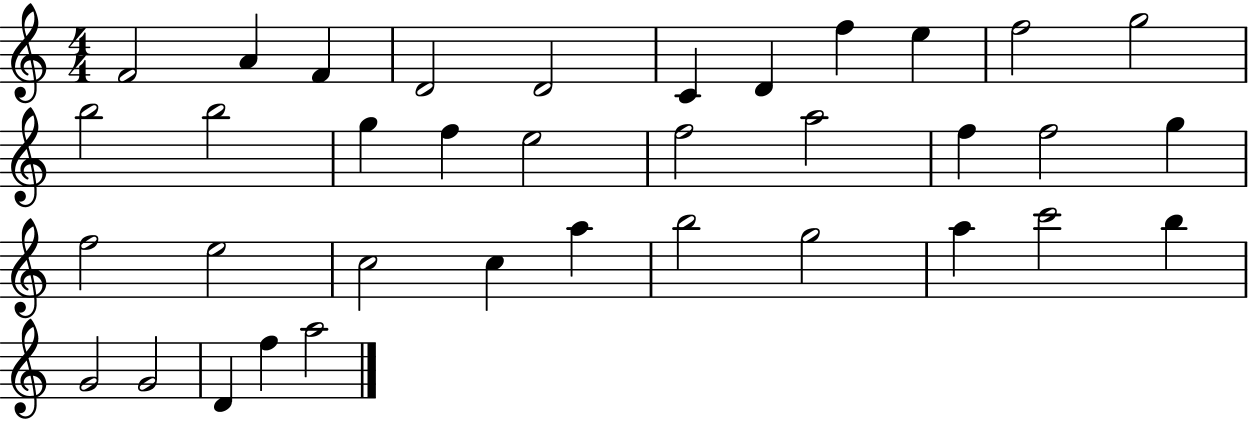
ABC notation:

X:1
T:
M:4/4
L:1/8
K:C
F4 A2 F2 | D4 D4 | C2 D2 f2 e2 | f4 g4 |
b4 b4 | g2 f2 e4 | f4 a4 | f2 f4 g2 |
f4 e4 | c4 c2 a2 | b4 g4 | a2 c'4 b2 |
G4 G4 | D2 f2 a4 |]